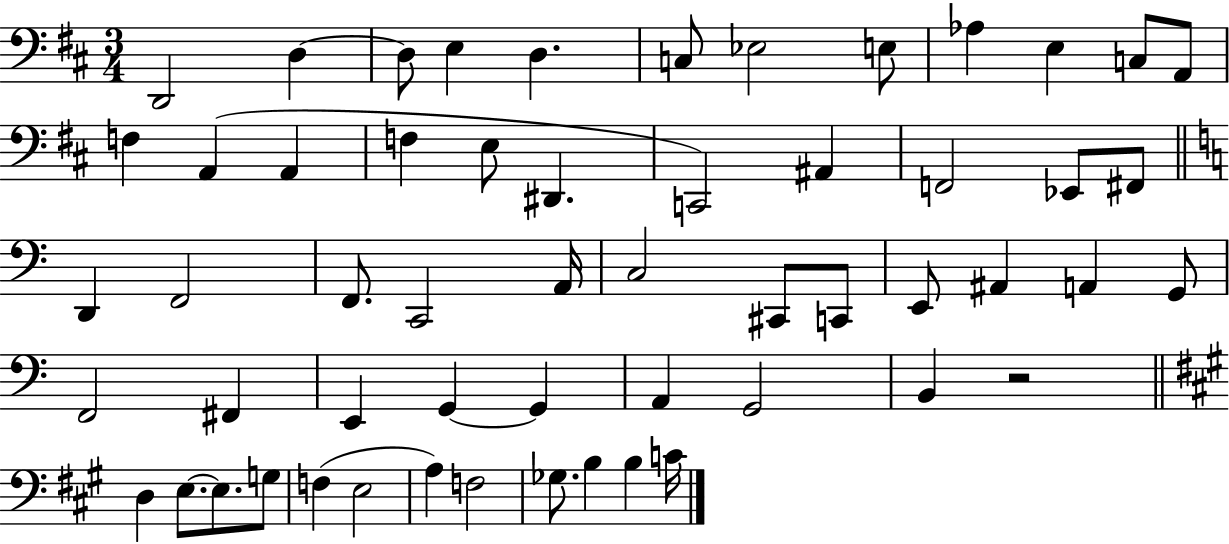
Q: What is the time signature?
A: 3/4